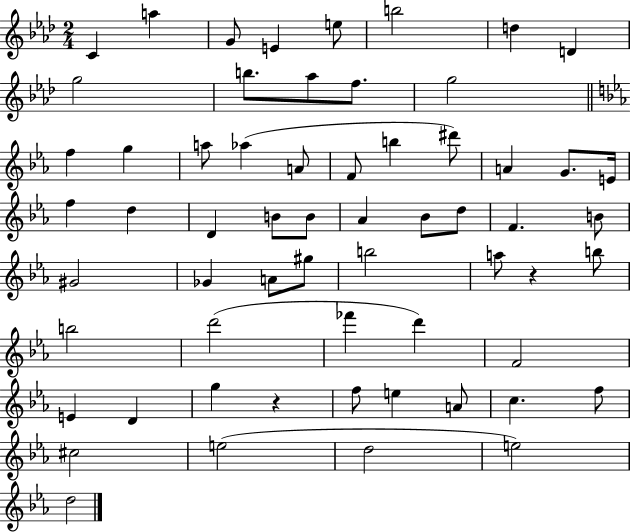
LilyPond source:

{
  \clef treble
  \numericTimeSignature
  \time 2/4
  \key aes \major
  c'4 a''4 | g'8 e'4 e''8 | b''2 | d''4 d'4 | \break g''2 | b''8. aes''8 f''8. | g''2 | \bar "||" \break \key ees \major f''4 g''4 | a''8 aes''4( a'8 | f'8 b''4 dis'''8) | a'4 g'8. e'16 | \break f''4 d''4 | d'4 b'8 b'8 | aes'4 bes'8 d''8 | f'4. b'8 | \break gis'2 | ges'4 a'8 gis''8 | b''2 | a''8 r4 b''8 | \break b''2 | d'''2( | fes'''4 d'''4) | f'2 | \break e'4 d'4 | g''4 r4 | f''8 e''4 a'8 | c''4. f''8 | \break cis''2 | e''2( | d''2 | e''2) | \break d''2 | \bar "|."
}